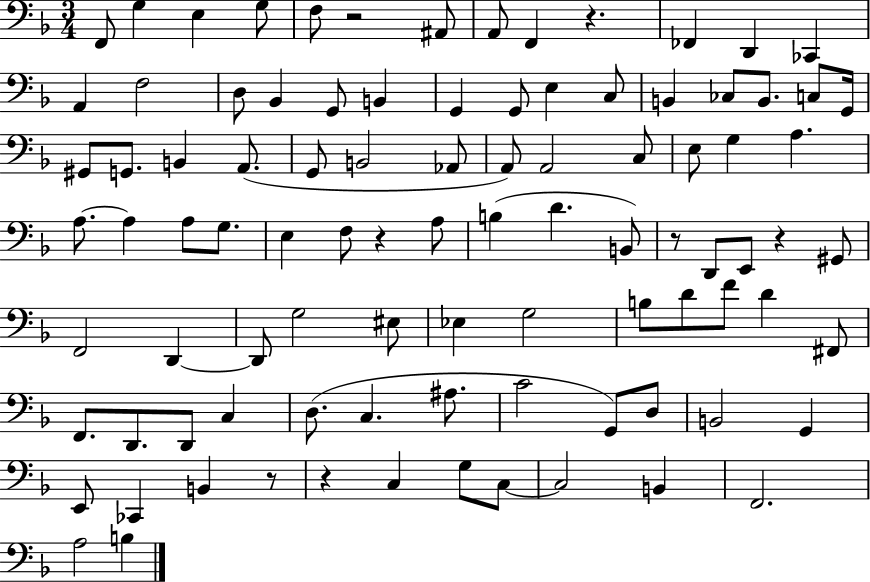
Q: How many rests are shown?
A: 7